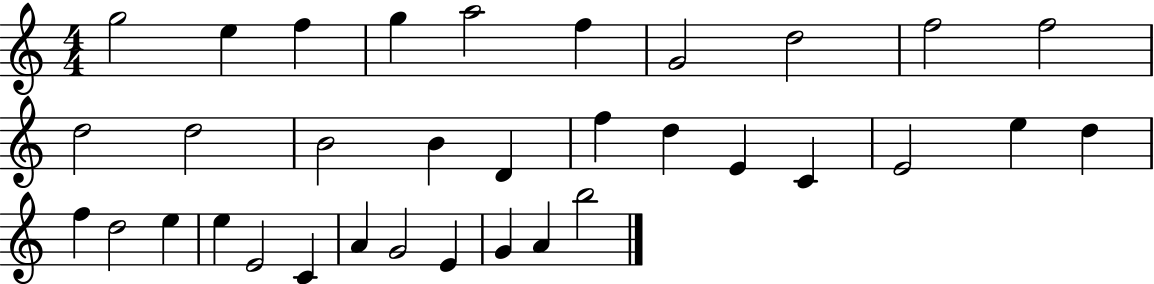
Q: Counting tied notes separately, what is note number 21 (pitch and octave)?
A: E5